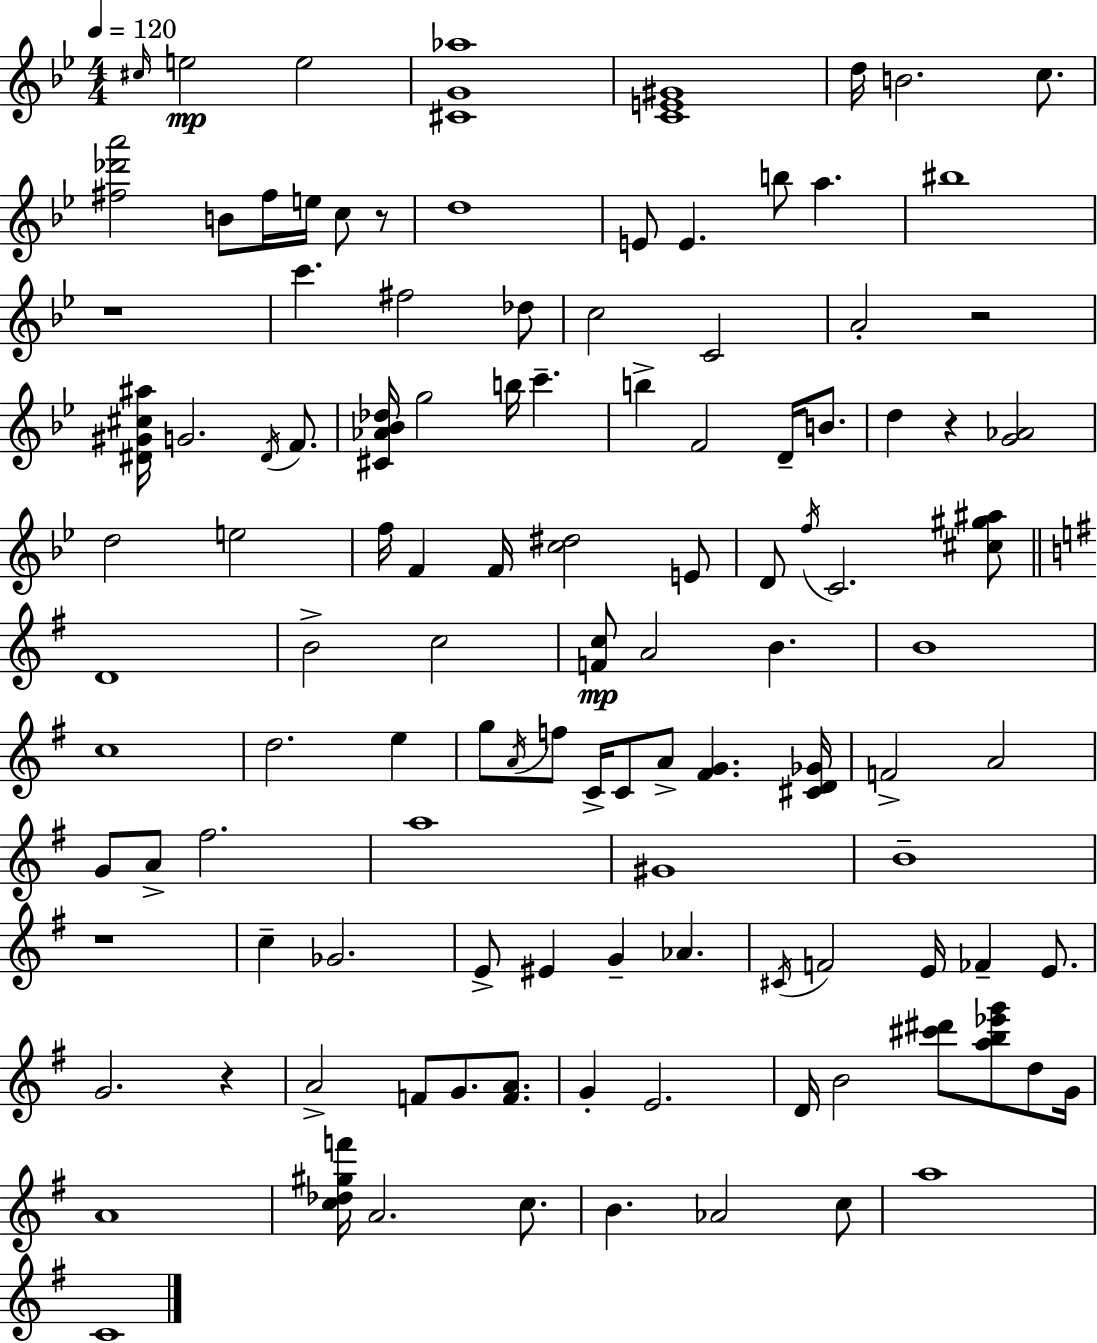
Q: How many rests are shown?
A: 6